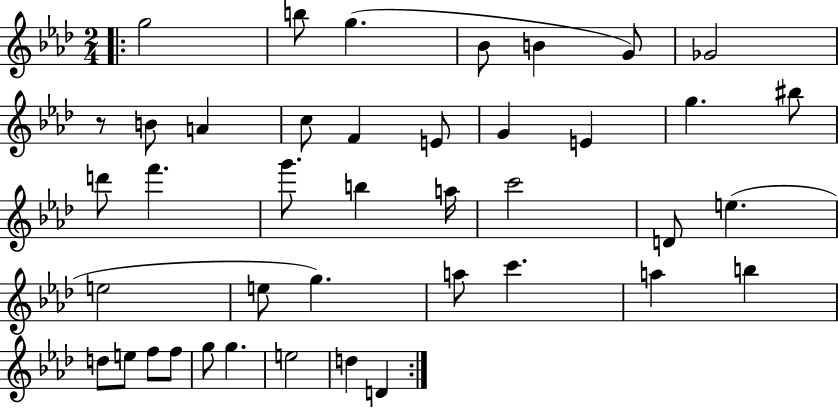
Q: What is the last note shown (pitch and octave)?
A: D4